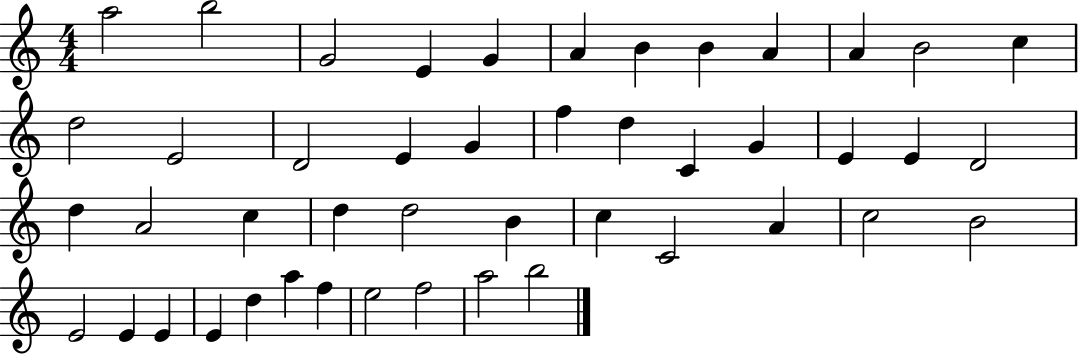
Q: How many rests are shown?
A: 0